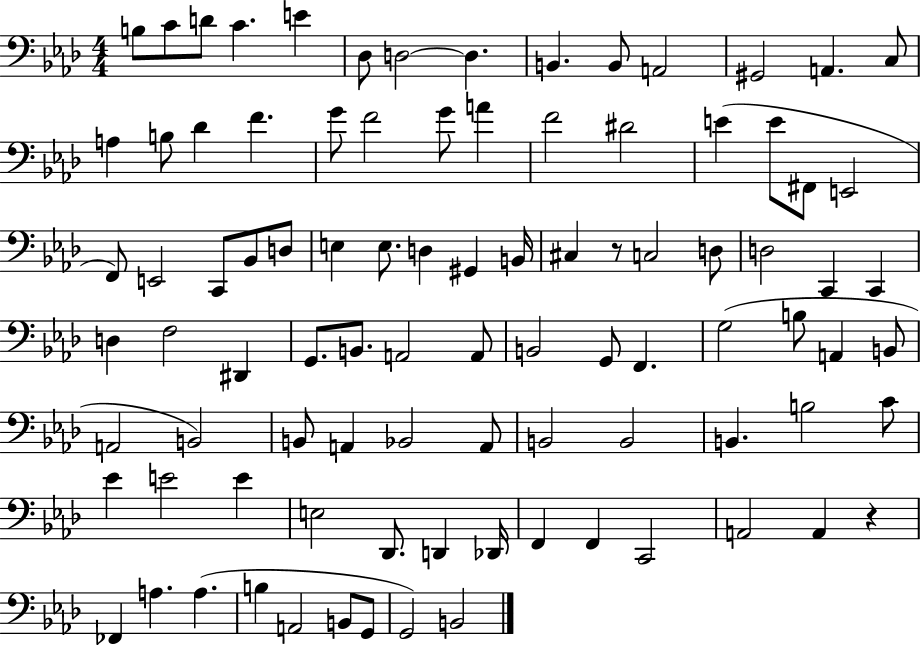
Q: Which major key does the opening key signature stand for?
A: Ab major